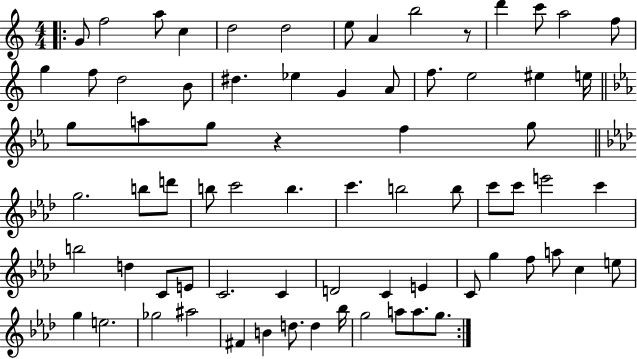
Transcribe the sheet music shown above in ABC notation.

X:1
T:
M:4/4
L:1/8
K:C
|: G f4 a c2 | d4 d4 | e A2 b4 z | d'2 c' a4 f |
g2 f d4 B | ^d3 _e2 G2 A | f3/2 e4 ^e2 =e/2 ||
K:Cm
g =a g z2 f2 g ||
K:Fm
g6 =b =d' | =b c'4 =b3 | c'3 =b4 =b | c' c' =e'4 c'2 |
=b4 =d2 C =E | C6 C2 | =D4 C2 =E2 | C g2 f =a c2 =e |
g2 =e6 | _g4 ^a4 | ^F2 =B2 =d3/2 =d2 _b/2 | g4 =a =a3/2 g3/2 :|